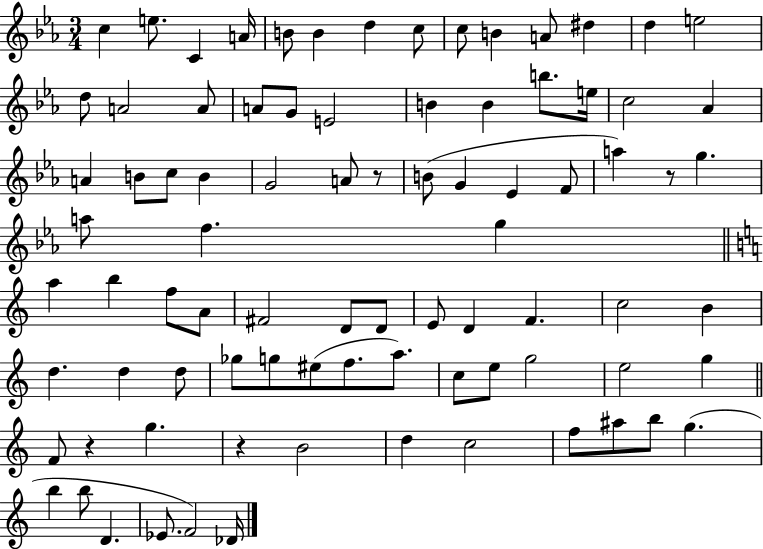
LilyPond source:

{
  \clef treble
  \numericTimeSignature
  \time 3/4
  \key ees \major
  c''4 e''8. c'4 a'16 | b'8 b'4 d''4 c''8 | c''8 b'4 a'8 dis''4 | d''4 e''2 | \break d''8 a'2 a'8 | a'8 g'8 e'2 | b'4 b'4 b''8. e''16 | c''2 aes'4 | \break a'4 b'8 c''8 b'4 | g'2 a'8 r8 | b'8( g'4 ees'4 f'8 | a''4) r8 g''4. | \break a''8 f''4. g''4 | \bar "||" \break \key a \minor a''4 b''4 f''8 a'8 | fis'2 d'8 d'8 | e'8 d'4 f'4. | c''2 b'4 | \break d''4. d''4 d''8 | ges''8 g''8 eis''8( f''8. a''8.) | c''8 e''8 g''2 | e''2 g''4 | \break \bar "||" \break \key c \major f'8 r4 g''4. | r4 b'2 | d''4 c''2 | f''8 ais''8 b''8 g''4.( | \break b''4 b''8 d'4. | ees'8. f'2) des'16 | \bar "|."
}